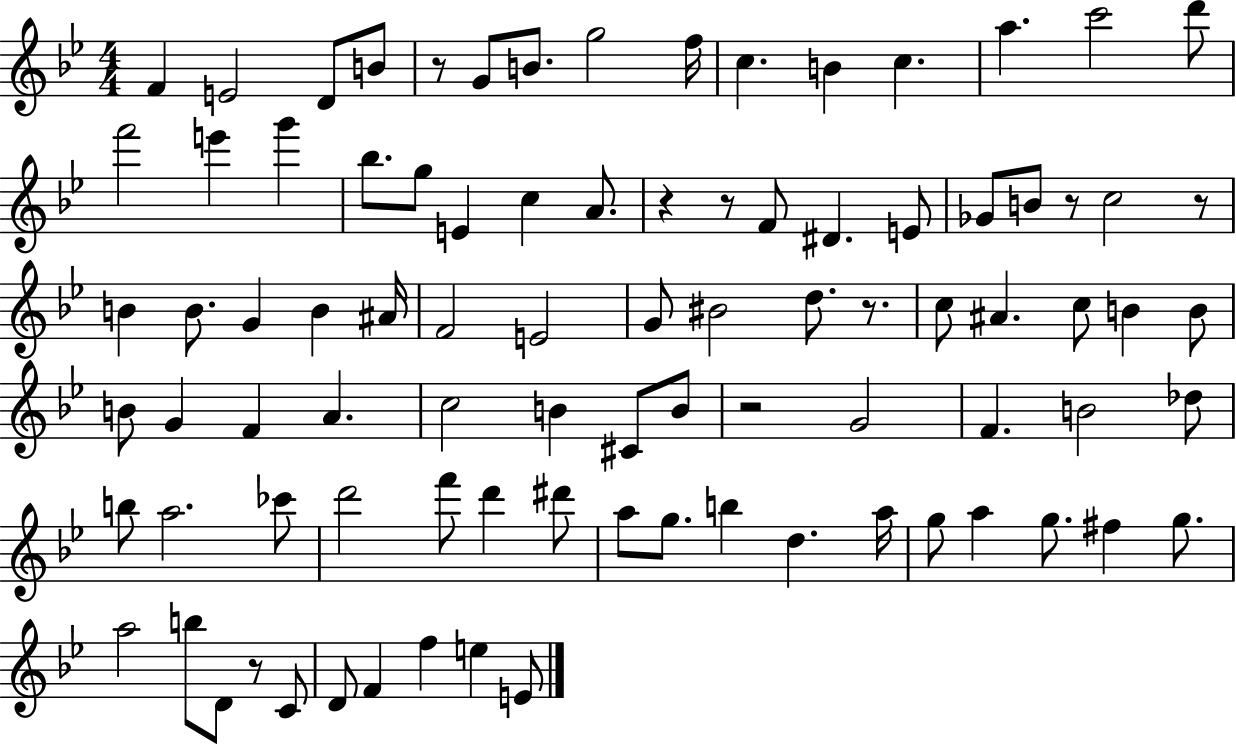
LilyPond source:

{
  \clef treble
  \numericTimeSignature
  \time 4/4
  \key bes \major
  f'4 e'2 d'8 b'8 | r8 g'8 b'8. g''2 f''16 | c''4. b'4 c''4. | a''4. c'''2 d'''8 | \break f'''2 e'''4 g'''4 | bes''8. g''8 e'4 c''4 a'8. | r4 r8 f'8 dis'4. e'8 | ges'8 b'8 r8 c''2 r8 | \break b'4 b'8. g'4 b'4 ais'16 | f'2 e'2 | g'8 bis'2 d''8. r8. | c''8 ais'4. c''8 b'4 b'8 | \break b'8 g'4 f'4 a'4. | c''2 b'4 cis'8 b'8 | r2 g'2 | f'4. b'2 des''8 | \break b''8 a''2. ces'''8 | d'''2 f'''8 d'''4 dis'''8 | a''8 g''8. b''4 d''4. a''16 | g''8 a''4 g''8. fis''4 g''8. | \break a''2 b''8 d'8 r8 c'8 | d'8 f'4 f''4 e''4 e'8 | \bar "|."
}